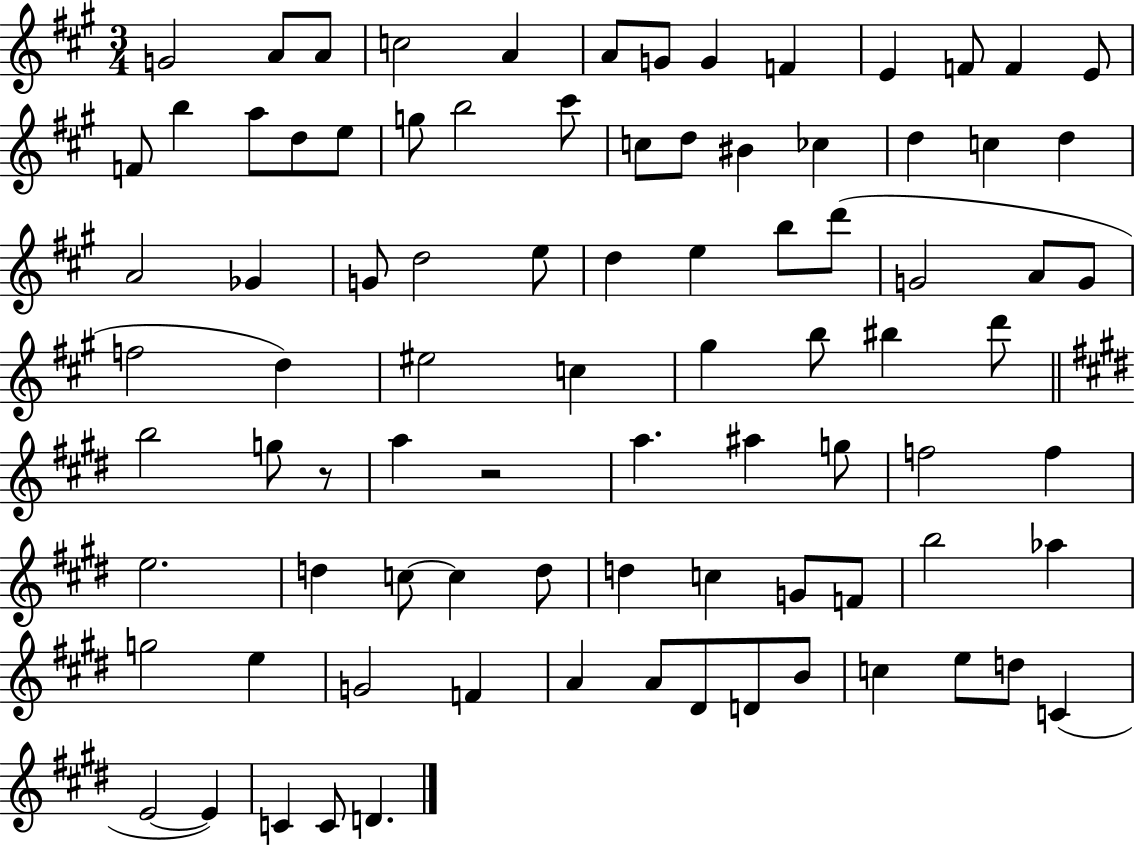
{
  \clef treble
  \numericTimeSignature
  \time 3/4
  \key a \major
  g'2 a'8 a'8 | c''2 a'4 | a'8 g'8 g'4 f'4 | e'4 f'8 f'4 e'8 | \break f'8 b''4 a''8 d''8 e''8 | g''8 b''2 cis'''8 | c''8 d''8 bis'4 ces''4 | d''4 c''4 d''4 | \break a'2 ges'4 | g'8 d''2 e''8 | d''4 e''4 b''8 d'''8( | g'2 a'8 g'8 | \break f''2 d''4) | eis''2 c''4 | gis''4 b''8 bis''4 d'''8 | \bar "||" \break \key e \major b''2 g''8 r8 | a''4 r2 | a''4. ais''4 g''8 | f''2 f''4 | \break e''2. | d''4 c''8~ c''4 d''8 | d''4 c''4 g'8 f'8 | b''2 aes''4 | \break g''2 e''4 | g'2 f'4 | a'4 a'8 dis'8 d'8 b'8 | c''4 e''8 d''8 c'4( | \break e'2~ e'4) | c'4 c'8 d'4. | \bar "|."
}